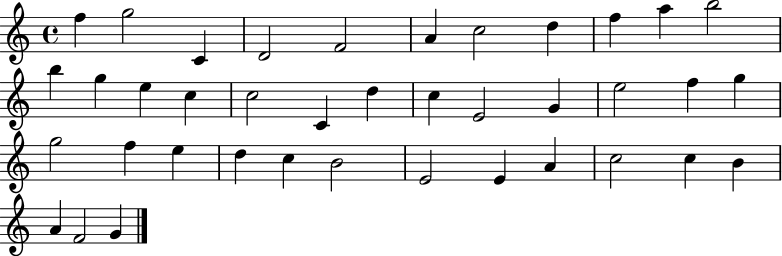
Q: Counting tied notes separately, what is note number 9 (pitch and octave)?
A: F5